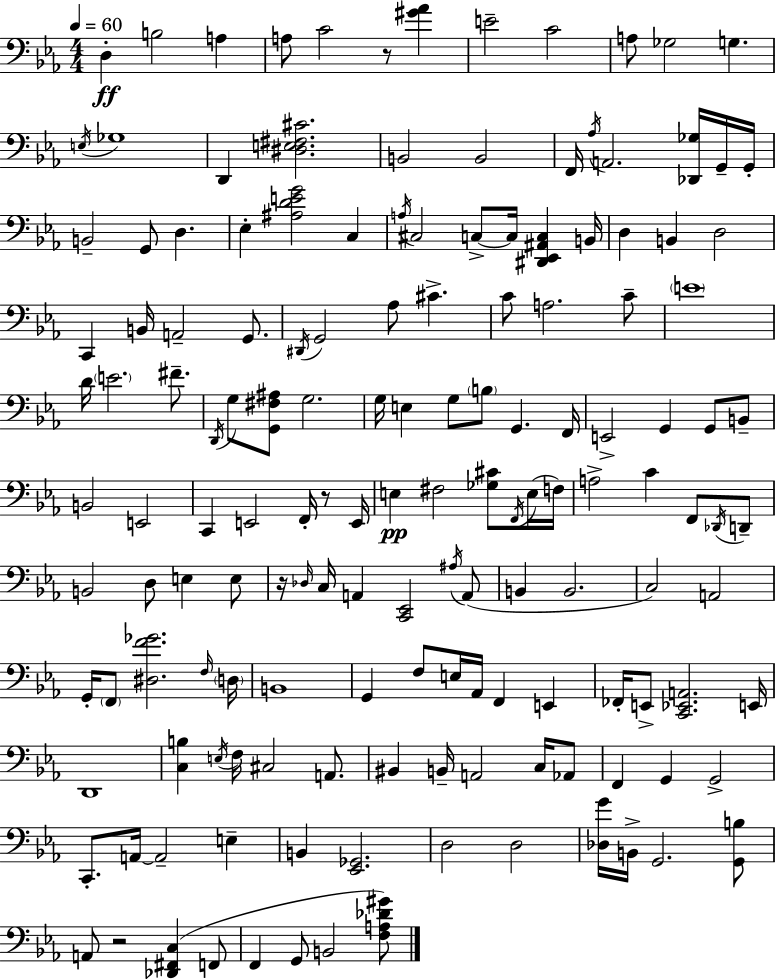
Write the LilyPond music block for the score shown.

{
  \clef bass
  \numericTimeSignature
  \time 4/4
  \key ees \major
  \tempo 4 = 60
  d4-.\ff b2 a4 | a8 c'2 r8 <gis' aes'>4 | e'2-- c'2 | a8 ges2 g4. | \break \acciaccatura { e16 } ges1 | d,4 <dis e fis cis'>2. | b,2 b,2 | f,16 \acciaccatura { aes16 } a,2. <des, ges>16 g,16-- g,16-. | \break b,2-- g,8 d4. | ees4-. <ais d' e' g'>2 c4 | \acciaccatura { a16 } cis2 c8->~ c16 <dis, ees, ais, c>4 b,16 | d4 b,4 d2 | \break c,4 b,16 a,2-- g,8. | \acciaccatura { dis,16 } g,2 aes8 cis'4.-> | c'8 a2. c'8-- | \parenthesize e'1 | \break d'16 \parenthesize e'2. fis'8.-- | \acciaccatura { d,16 } g8 <g, fis ais>8 g2. | g16 e4 g8 \parenthesize b8 g,4. f,16 | e,2-> g,4 g,8 b,8-- | \break b,2 e,2 | c,4 e,2 f,16-. r8 e,16 | e4\pp fis2 <ges cis'>8 \acciaccatura { f,16 }( e16 f16) | a2-> c'4 f,8 \acciaccatura { des,16 } d,8-- | \break b,2 d8 e4 e8 | r16 \grace { des16 } c16 a,4 <c, ees,>2 \acciaccatura { ais16 } a,8( | b,4 b,2. | c2) a,2 | \break g,16-. \parenthesize f,8 <dis f' ges'>2. \grace { f16 } \parenthesize d16 | b,1 | g,4 f8 e16 aes,16 f,4 e,4 | fes,16-. e,8-> <c, ees, a,>2. e,16 | \break d,1 | <c b>4 \acciaccatura { e16 } f16 cis2 a,8. | bis,4 b,16-- a,2 c16 aes,8 | f,4 g,4 g,2-> | \break c,8.-. a,16~ a,2-- e4-- | b,4 <ees, ges,>2. | d2 d2 | <des g'>16 b,16-> g,2. <g, b>8 | \break a,8 r2 <des, fis, c>4( f,8 | f,4 g,8 b,2 <f a des' gis'>8) | \bar "|."
}